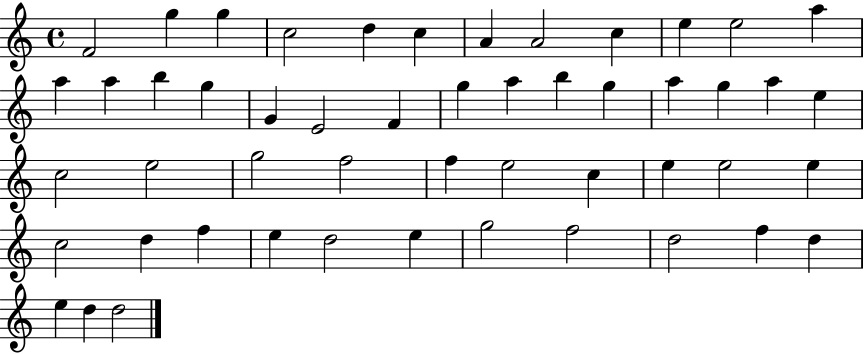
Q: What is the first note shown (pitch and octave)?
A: F4